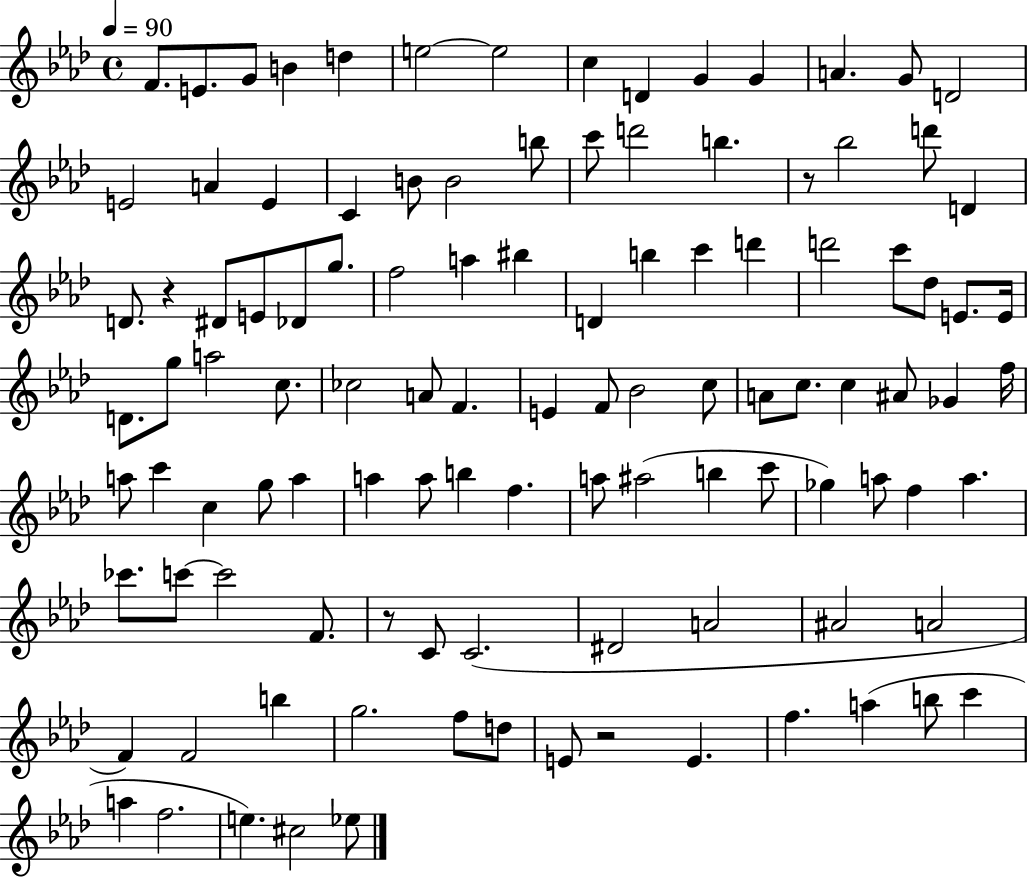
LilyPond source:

{
  \clef treble
  \time 4/4
  \defaultTimeSignature
  \key aes \major
  \tempo 4 = 90
  f'8. e'8. g'8 b'4 d''4 | e''2~ e''2 | c''4 d'4 g'4 g'4 | a'4. g'8 d'2 | \break e'2 a'4 e'4 | c'4 b'8 b'2 b''8 | c'''8 d'''2 b''4. | r8 bes''2 d'''8 d'4 | \break d'8. r4 dis'8 e'8 des'8 g''8. | f''2 a''4 bis''4 | d'4 b''4 c'''4 d'''4 | d'''2 c'''8 des''8 e'8. e'16 | \break d'8. g''8 a''2 c''8. | ces''2 a'8 f'4. | e'4 f'8 bes'2 c''8 | a'8 c''8. c''4 ais'8 ges'4 f''16 | \break a''8 c'''4 c''4 g''8 a''4 | a''4 a''8 b''4 f''4. | a''8 ais''2( b''4 c'''8 | ges''4) a''8 f''4 a''4. | \break ces'''8. c'''8~ c'''2 f'8. | r8 c'8 c'2.( | dis'2 a'2 | ais'2 a'2 | \break f'4) f'2 b''4 | g''2. f''8 d''8 | e'8 r2 e'4. | f''4. a''4( b''8 c'''4 | \break a''4 f''2. | e''4.) cis''2 ees''8 | \bar "|."
}